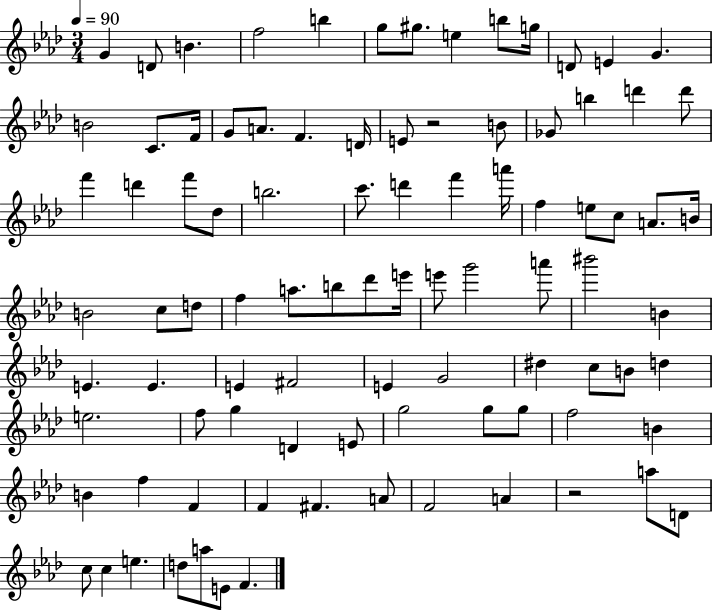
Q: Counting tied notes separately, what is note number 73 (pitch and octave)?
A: B4